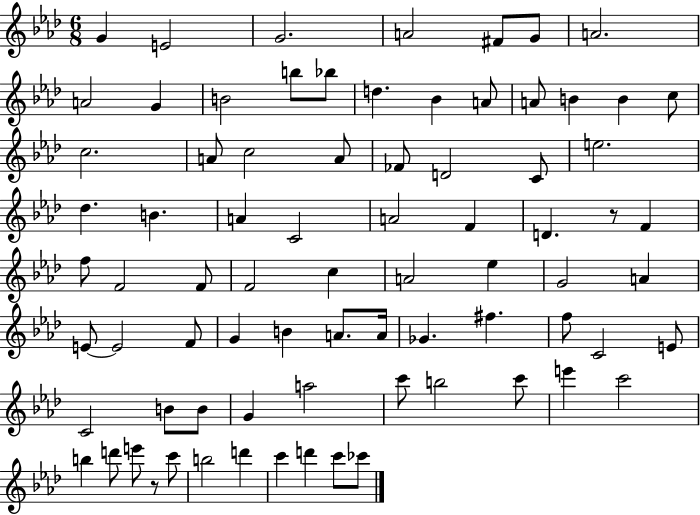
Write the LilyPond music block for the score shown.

{
  \clef treble
  \numericTimeSignature
  \time 6/8
  \key aes \major
  g'4 e'2 | g'2. | a'2 fis'8 g'8 | a'2. | \break a'2 g'4 | b'2 b''8 bes''8 | d''4. bes'4 a'8 | a'8 b'4 b'4 c''8 | \break c''2. | a'8 c''2 a'8 | fes'8 d'2 c'8 | e''2. | \break des''4. b'4. | a'4 c'2 | a'2 f'4 | d'4. r8 f'4 | \break f''8 f'2 f'8 | f'2 c''4 | a'2 ees''4 | g'2 a'4 | \break e'8~ e'2 f'8 | g'4 b'4 a'8. a'16 | ges'4. fis''4. | f''8 c'2 e'8 | \break c'2 b'8 b'8 | g'4 a''2 | c'''8 b''2 c'''8 | e'''4 c'''2 | \break b''4 d'''8 e'''8 r8 c'''8 | b''2 d'''4 | c'''4 d'''4 c'''8 ces'''8 | \bar "|."
}